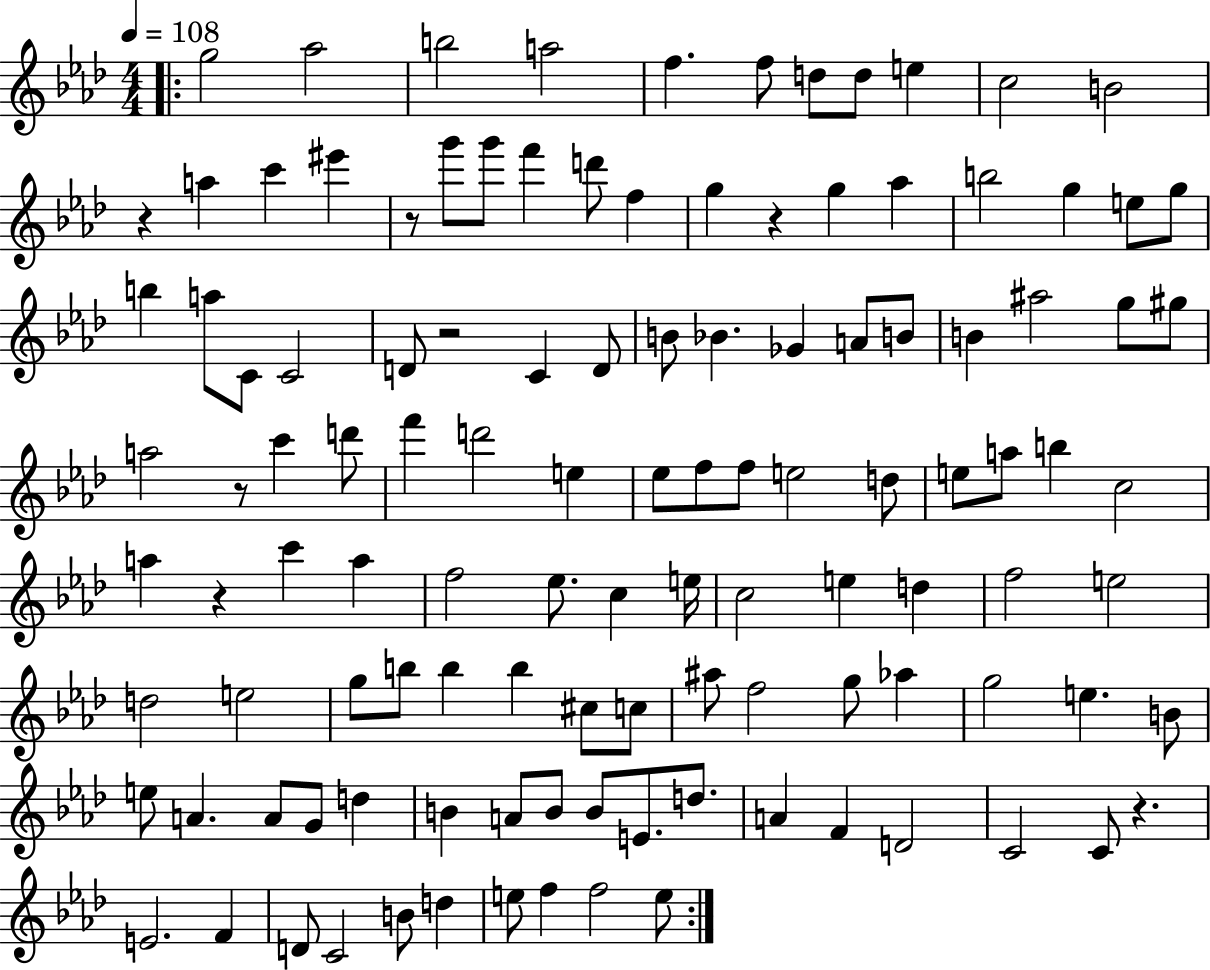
{
  \clef treble
  \numericTimeSignature
  \time 4/4
  \key aes \major
  \tempo 4 = 108
  \repeat volta 2 { \bar ".|:" g''2 aes''2 | b''2 a''2 | f''4. f''8 d''8 d''8 e''4 | c''2 b'2 | \break r4 a''4 c'''4 eis'''4 | r8 g'''8 g'''8 f'''4 d'''8 f''4 | g''4 r4 g''4 aes''4 | b''2 g''4 e''8 g''8 | \break b''4 a''8 c'8 c'2 | d'8 r2 c'4 d'8 | b'8 bes'4. ges'4 a'8 b'8 | b'4 ais''2 g''8 gis''8 | \break a''2 r8 c'''4 d'''8 | f'''4 d'''2 e''4 | ees''8 f''8 f''8 e''2 d''8 | e''8 a''8 b''4 c''2 | \break a''4 r4 c'''4 a''4 | f''2 ees''8. c''4 e''16 | c''2 e''4 d''4 | f''2 e''2 | \break d''2 e''2 | g''8 b''8 b''4 b''4 cis''8 c''8 | ais''8 f''2 g''8 aes''4 | g''2 e''4. b'8 | \break e''8 a'4. a'8 g'8 d''4 | b'4 a'8 b'8 b'8 e'8. d''8. | a'4 f'4 d'2 | c'2 c'8 r4. | \break e'2. f'4 | d'8 c'2 b'8 d''4 | e''8 f''4 f''2 e''8 | }
}